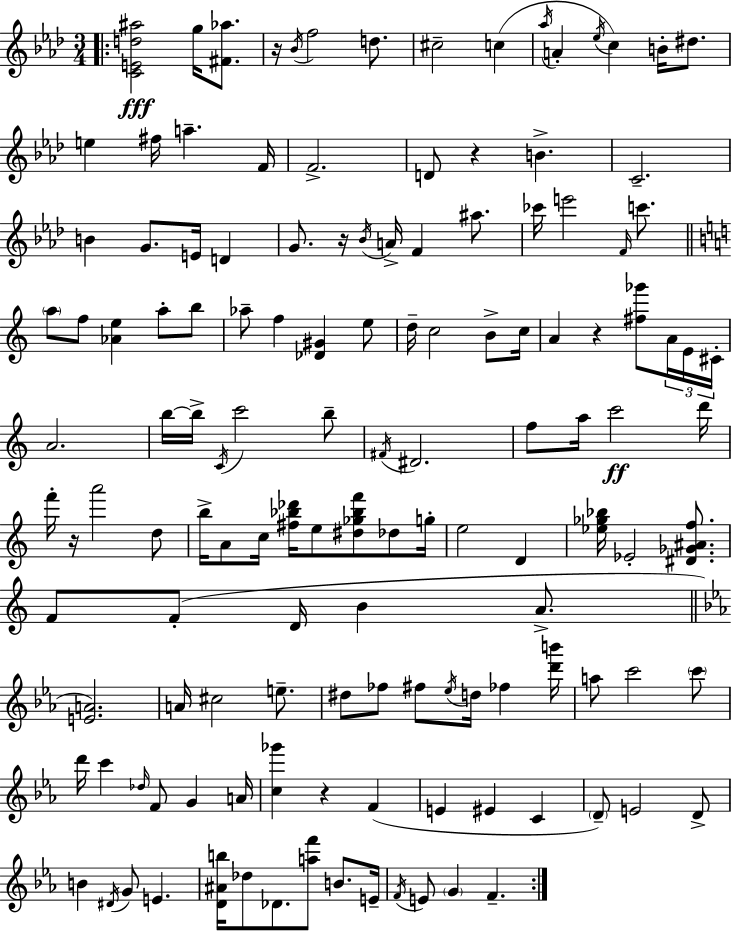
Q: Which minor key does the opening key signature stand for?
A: F minor